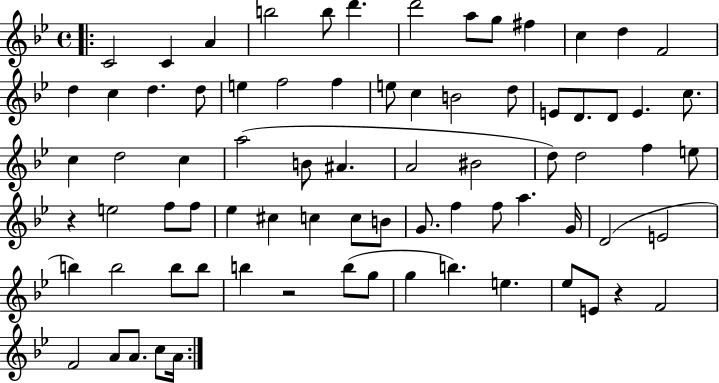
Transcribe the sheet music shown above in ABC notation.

X:1
T:
M:C
L:1/8
K:Bb
|: C4 C2 A2 | =b4 =b d'3 | d'4 a g ^f2 | c2 d2 F4 |
d2 c2 d3 d | =e2 f4 f2 | =e c2 =B4 d | =E D3/2 D =E3 c3/2 |
c2 d4 c2 | (a4 =B ^A3 | A4 ^B4 | d) d4 f2 =e |
z2 =e4 f f | e2 ^c2 =c2 =c =B | G3/2 f2 f a3 G/2 | (D4 =E4 |
=b2) =b4 =b =b | =b2 z4 (=b g | g2 =b3) =e3 | e =E z2 F4 |
F4 A A3/2 c A/2 :|